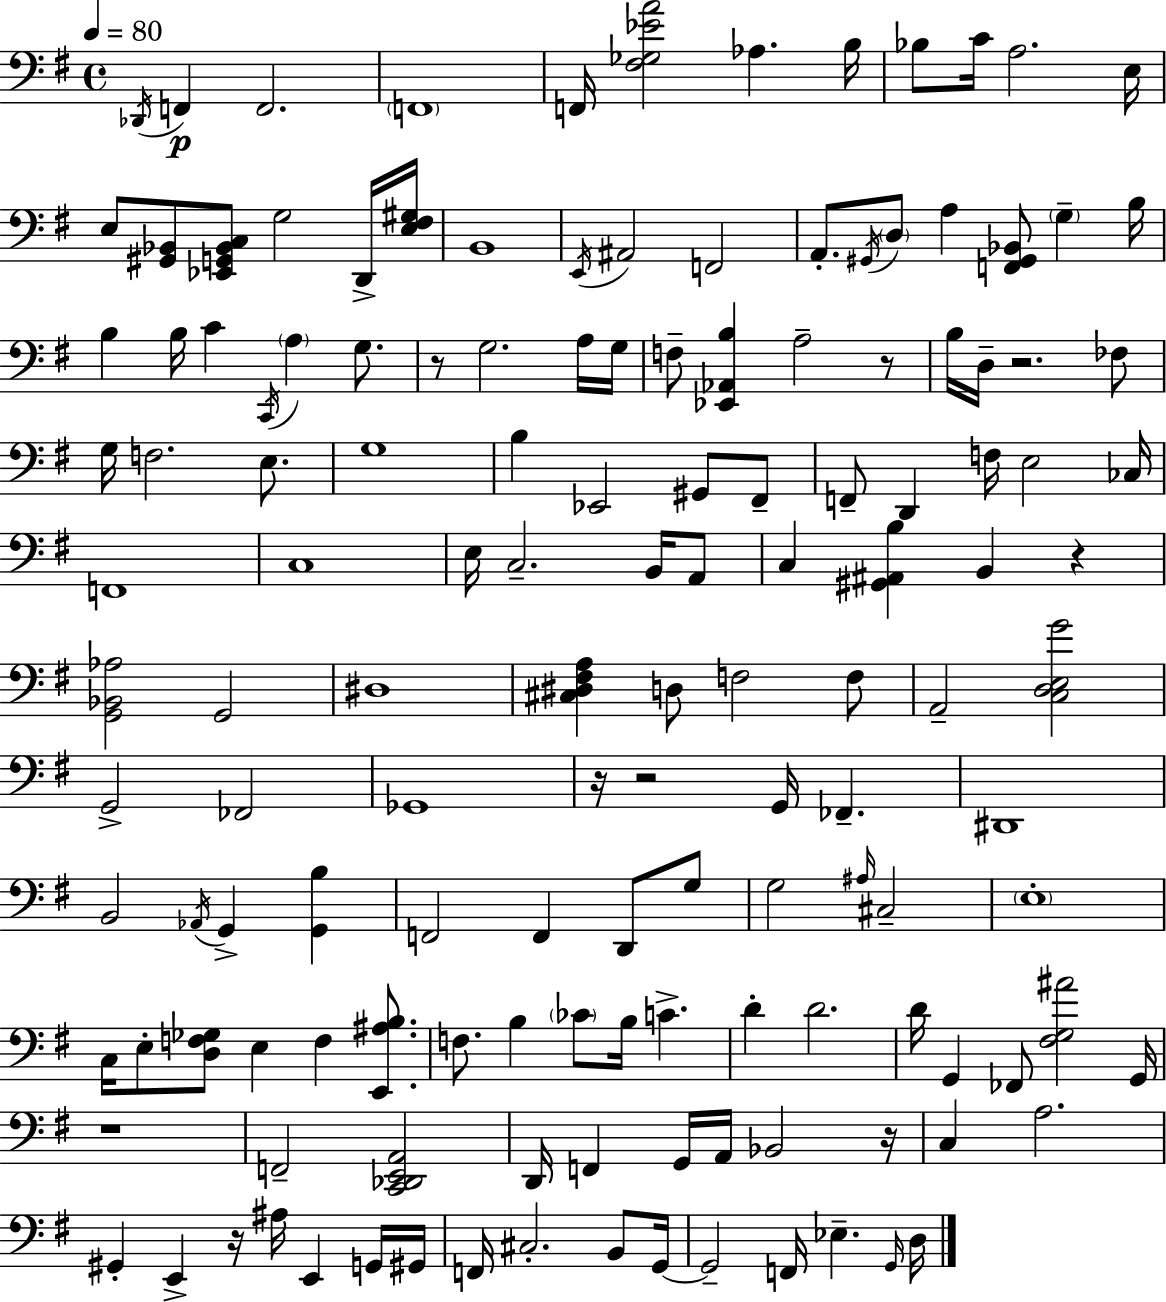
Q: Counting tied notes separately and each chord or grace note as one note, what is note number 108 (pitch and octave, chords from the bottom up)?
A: G2